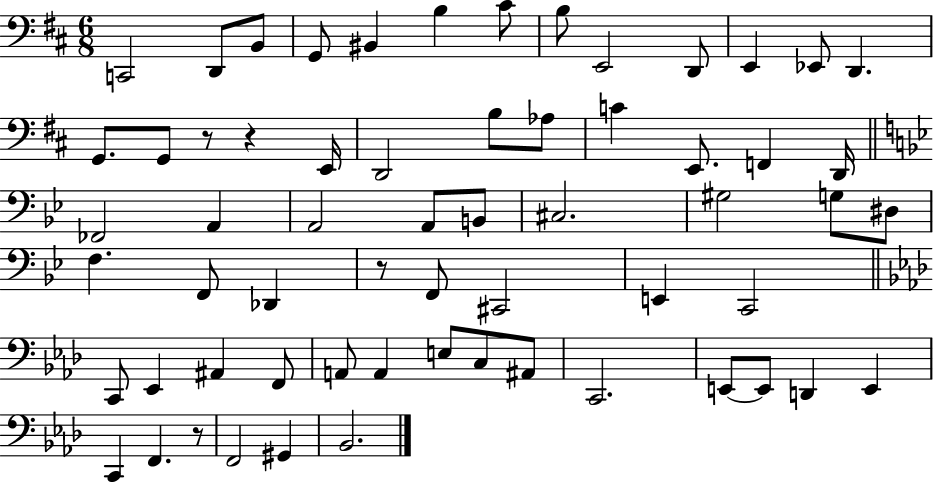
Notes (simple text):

C2/h D2/e B2/e G2/e B#2/q B3/q C#4/e B3/e E2/h D2/e E2/q Eb2/e D2/q. G2/e. G2/e R/e R/q E2/s D2/h B3/e Ab3/e C4/q E2/e. F2/q D2/s Fb2/h A2/q A2/h A2/e B2/e C#3/h. G#3/h G3/e D#3/e F3/q. F2/e Db2/q R/e F2/e C#2/h E2/q C2/h C2/e Eb2/q A#2/q F2/e A2/e A2/q E3/e C3/e A#2/e C2/h. E2/e E2/e D2/q E2/q C2/q F2/q. R/e F2/h G#2/q Bb2/h.